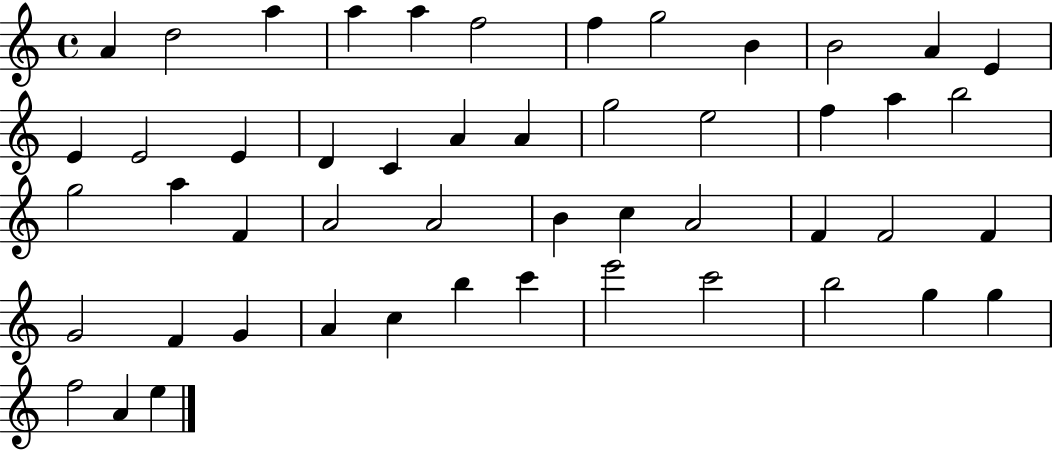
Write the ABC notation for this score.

X:1
T:
M:C
L:1/8
K:C
A2 d4 a2 | a2 a2 f4 | f2 g4 B2 | B4 A2 E2 |
E2 E4 E2 | D2 C2 A2 A2 | g4 e4 | f2 a2 b4 |
g4 a2 F2 | A4 A4 | B2 c2 A4 | F2 F4 F2 |
G4 F2 G2 | A2 c2 b2 c'2 | e'4 c'4 | b4 g2 g2 |
f4 A2 e2 |]